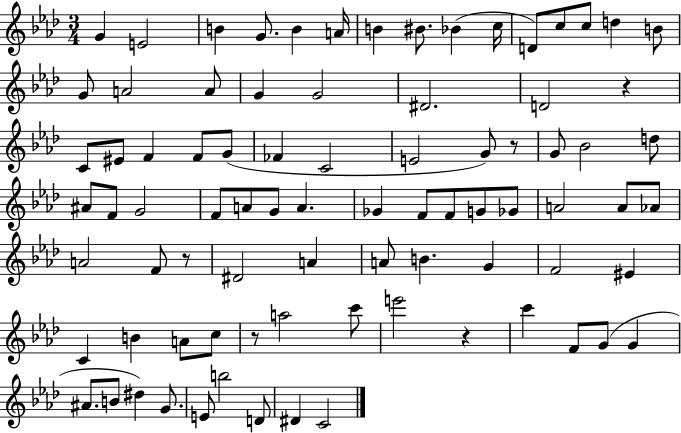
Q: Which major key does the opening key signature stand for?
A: Ab major